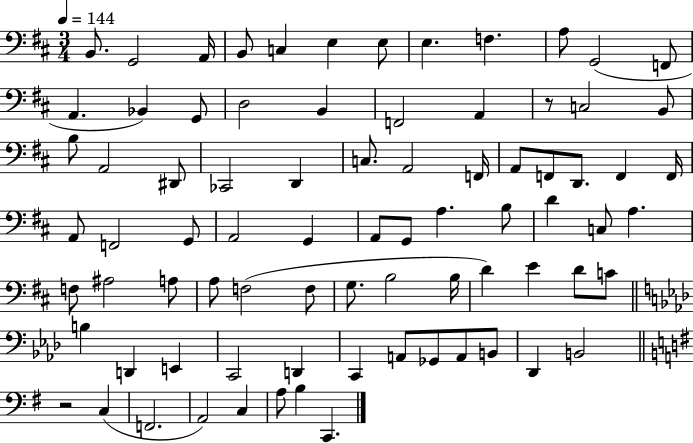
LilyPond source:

{
  \clef bass
  \numericTimeSignature
  \time 3/4
  \key d \major
  \tempo 4 = 144
  b,8. g,2 a,16 | b,8 c4 e4 e8 | e4. f4. | a8 g,2( f,8 | \break a,4. bes,4) g,8 | d2 b,4 | f,2 a,4 | r8 c2 b,8 | \break b8 a,2 dis,8 | ces,2 d,4 | c8. a,2 f,16 | a,8 f,8 d,8. f,4 f,16 | \break a,8 f,2 g,8 | a,2 g,4 | a,8 g,8 a4. b8 | d'4 c8 a4. | \break f8 ais2 a8 | a8 f2( f8 | g8. b2 b16 | d'4) e'4 d'8 c'8 | \break \bar "||" \break \key aes \major b4 d,4 e,4 | c,2 d,4 | c,4 a,8 ges,8 a,8 b,8 | des,4 b,2 | \break \bar "||" \break \key g \major r2 c4( | f,2. | a,2) c4 | a8 b4 c,4. | \break \bar "|."
}